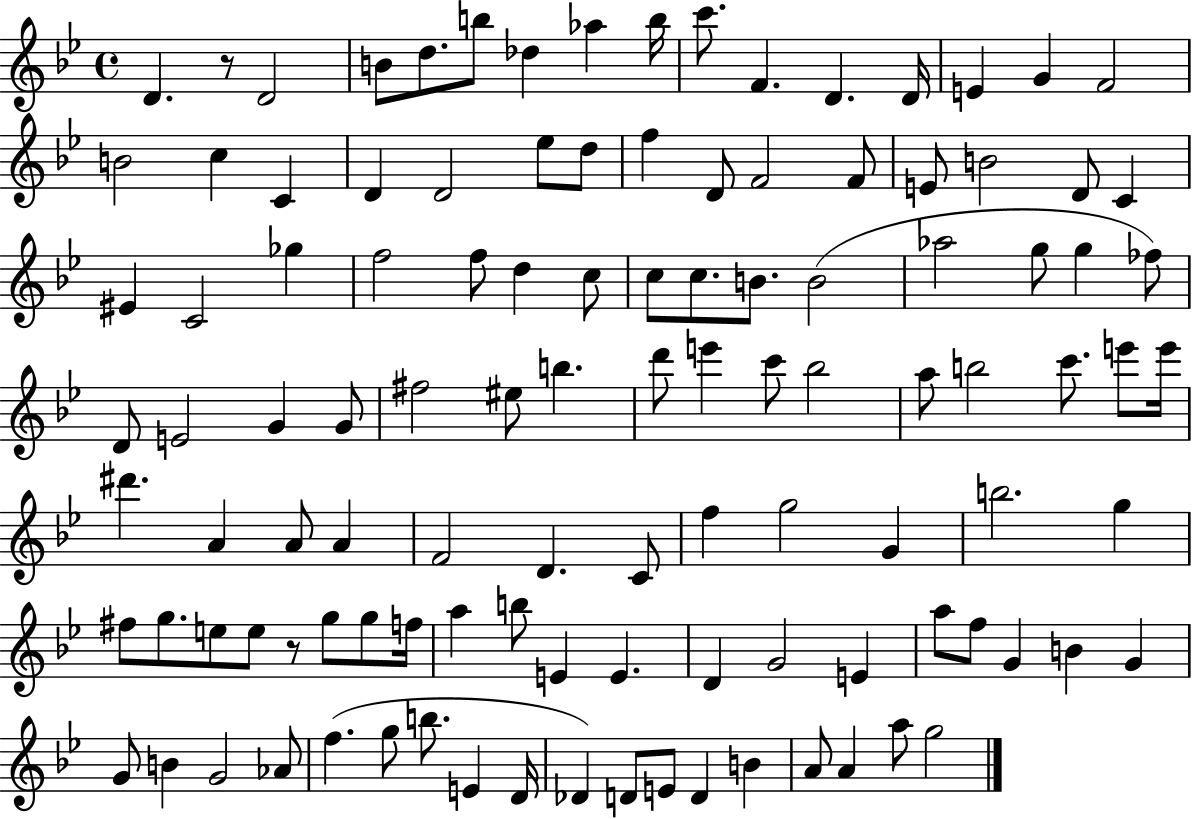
D4/q. R/e D4/h B4/e D5/e. B5/e Db5/q Ab5/q B5/s C6/e. F4/q. D4/q. D4/s E4/q G4/q F4/h B4/h C5/q C4/q D4/q D4/h Eb5/e D5/e F5/q D4/e F4/h F4/e E4/e B4/h D4/e C4/q E#4/q C4/h Gb5/q F5/h F5/e D5/q C5/e C5/e C5/e. B4/e. B4/h Ab5/h G5/e G5/q Fb5/e D4/e E4/h G4/q G4/e F#5/h E#5/e B5/q. D6/e E6/q C6/e Bb5/h A5/e B5/h C6/e. E6/e E6/s D#6/q. A4/q A4/e A4/q F4/h D4/q. C4/e F5/q G5/h G4/q B5/h. G5/q F#5/e G5/e. E5/e E5/e R/e G5/e G5/e F5/s A5/q B5/e E4/q E4/q. D4/q G4/h E4/q A5/e F5/e G4/q B4/q G4/q G4/e B4/q G4/h Ab4/e F5/q. G5/e B5/e. E4/q D4/s Db4/q D4/e E4/e D4/q B4/q A4/e A4/q A5/e G5/h